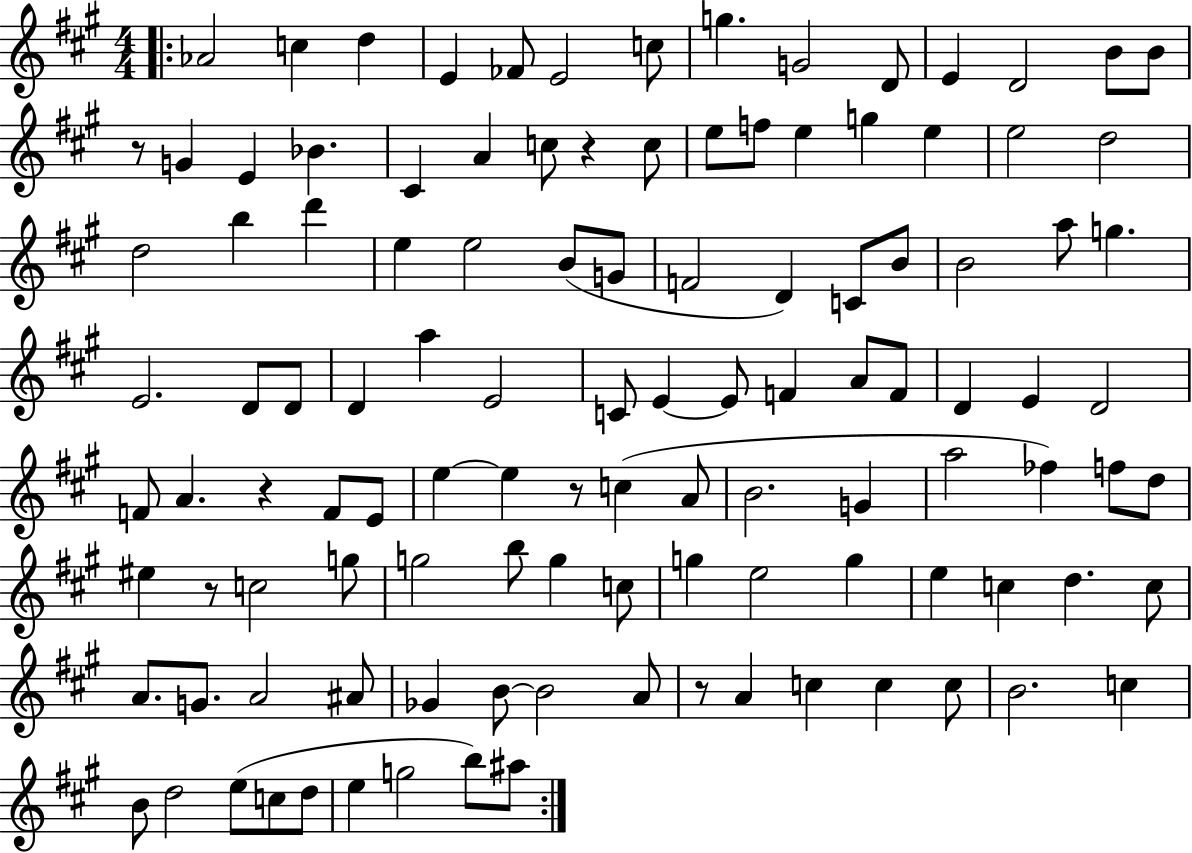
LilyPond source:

{
  \clef treble
  \numericTimeSignature
  \time 4/4
  \key a \major
  \repeat volta 2 { \bar ".|:" aes'2 c''4 d''4 | e'4 fes'8 e'2 c''8 | g''4. g'2 d'8 | e'4 d'2 b'8 b'8 | \break r8 g'4 e'4 bes'4. | cis'4 a'4 c''8 r4 c''8 | e''8 f''8 e''4 g''4 e''4 | e''2 d''2 | \break d''2 b''4 d'''4 | e''4 e''2 b'8( g'8 | f'2 d'4) c'8 b'8 | b'2 a''8 g''4. | \break e'2. d'8 d'8 | d'4 a''4 e'2 | c'8 e'4~ e'8 f'4 a'8 f'8 | d'4 e'4 d'2 | \break f'8 a'4. r4 f'8 e'8 | e''4~ e''4 r8 c''4( a'8 | b'2. g'4 | a''2 fes''4) f''8 d''8 | \break eis''4 r8 c''2 g''8 | g''2 b''8 g''4 c''8 | g''4 e''2 g''4 | e''4 c''4 d''4. c''8 | \break a'8. g'8. a'2 ais'8 | ges'4 b'8~ b'2 a'8 | r8 a'4 c''4 c''4 c''8 | b'2. c''4 | \break b'8 d''2 e''8( c''8 d''8 | e''4 g''2 b''8) ais''8 | }
}